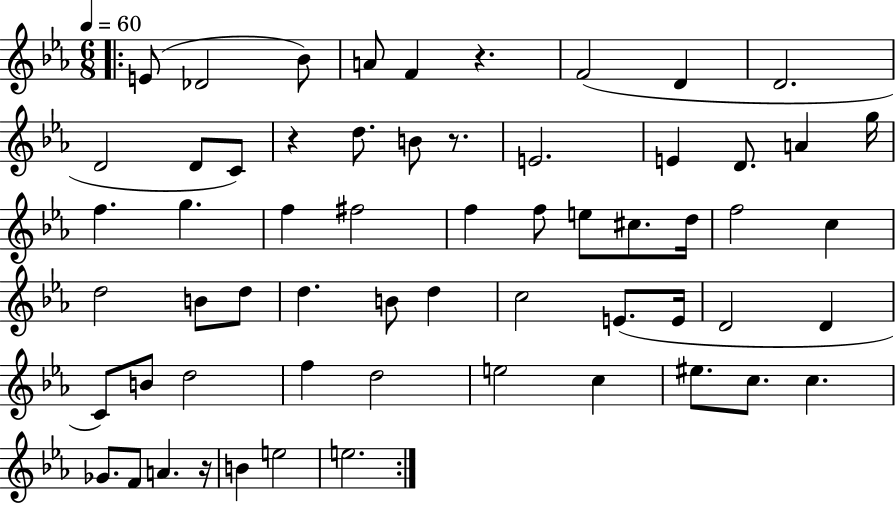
X:1
T:
M:6/8
L:1/8
Q:1/4=60
K:Eb
|: (=E _D4 B) | =A F2 z3 | (F4 D2 | D6 |
D4 D C) | z2 d3/2 =B z3/2 | =E6 | =E2 D3/2 =A2 g/2 |
f3 g3 | f2 ^f4 | f2 f =e ^c3/2 d/2 | f4 c2 |
d4 =B d | d3 =B d2 | c4 (=E3/2 =E/2 | D4 D2 |
C) =B d4 | f2 d4 | =e4 c2 | ^e3/2 c3/2 c3 |
_G3/2 F =A3 z/2 | =B2 =e4 | =e6 :|